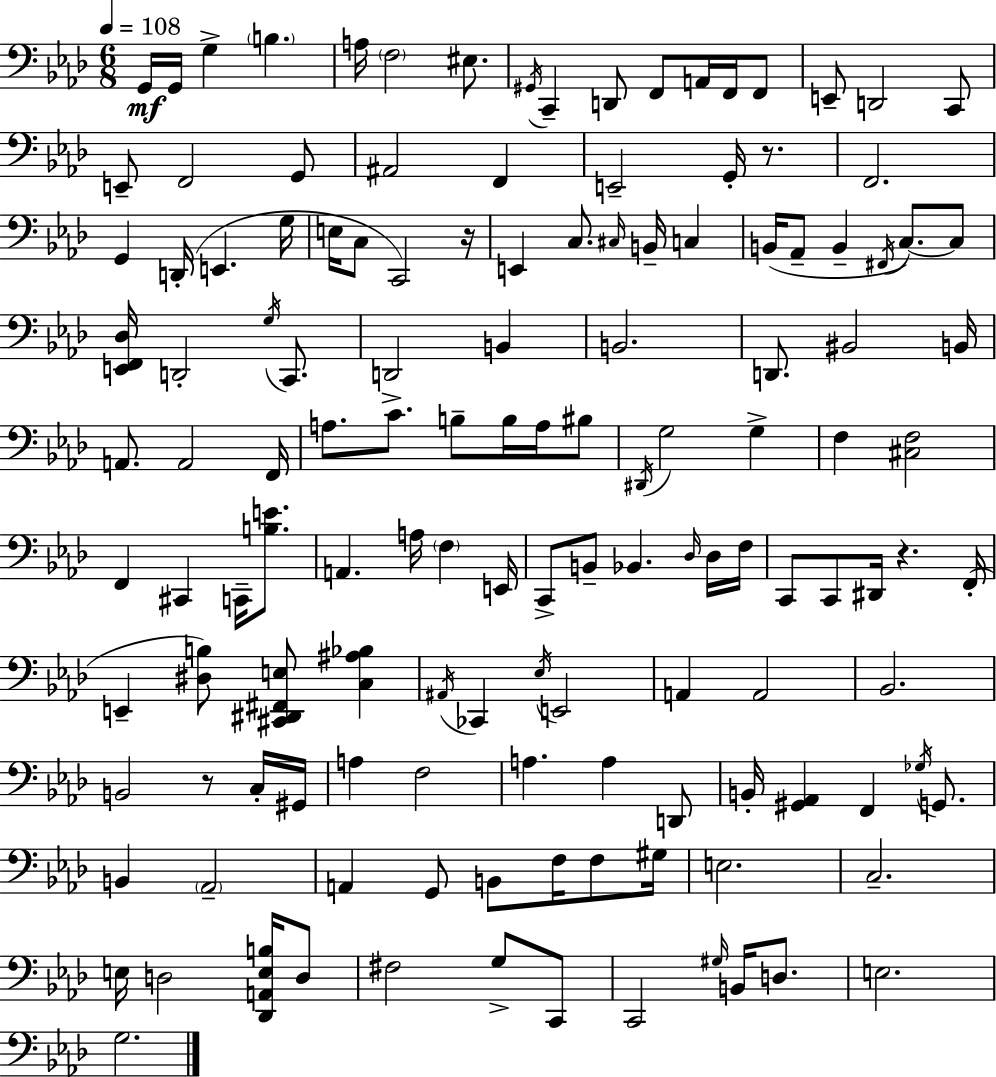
{
  \clef bass
  \numericTimeSignature
  \time 6/8
  \key aes \major
  \tempo 4 = 108
  g,16\mf g,16 g4-> \parenthesize b4. | a16 \parenthesize f2 eis8. | \acciaccatura { gis,16 } c,4-- d,8 f,8 a,16 f,16 f,8 | e,8-- d,2 c,8 | \break e,8-- f,2 g,8 | ais,2 f,4 | e,2-- g,16-. r8. | f,2. | \break g,4 d,16-.( e,4. g16 | e16 c8 c,2) r16 | e,4 c8. \grace { cis16 } b,16-- c4 | b,16( aes,8-- b,4-- \acciaccatura { fis,16 }) c8.~ c8 | \break <e, f, des>16 d,2-. \acciaccatura { g16 } c,8. | d,2-> b,4 | b,2. | d,8. bis,2 b,16 | \break a,8. a,2 f,16 | a8. c'8. b8-- b16 a16 bis8 | \acciaccatura { dis,16 } g2 g4-> | f4 <cis f>2 | \break f,4 cis,4 c,16-- <b e'>8. | a,4. a16 \parenthesize f4 e,16 | c,8-> b,8-- bes,4. \grace { des16 } des16 f16 | c,8 c,8 dis,16 r4. f,16-.( | \break e,4-- <dis b>8) <cis, dis, fis, e>8 <c ais bes>4 | \acciaccatura { ais,16 } ces,4 \acciaccatura { ees16 } e,2 | a,4 a,2 | bes,2. | \break b,2 r8 c16-. gis,16 | a4 f2 | a4. a4 d,8 | b,16-. <gis, aes,>4 f,4 \acciaccatura { ges16 } g,8. | \break b,4 \parenthesize aes,2-- | a,4 g,8 b,8 f16 f8 gis16 | e2. | c2.-- | \break e16 d2 <des, a, e b>16 d8 | fis2 g8-> c,8 | c,2 \grace { gis16 } b,16 d8. | e2. | \break g2. | \bar "|."
}